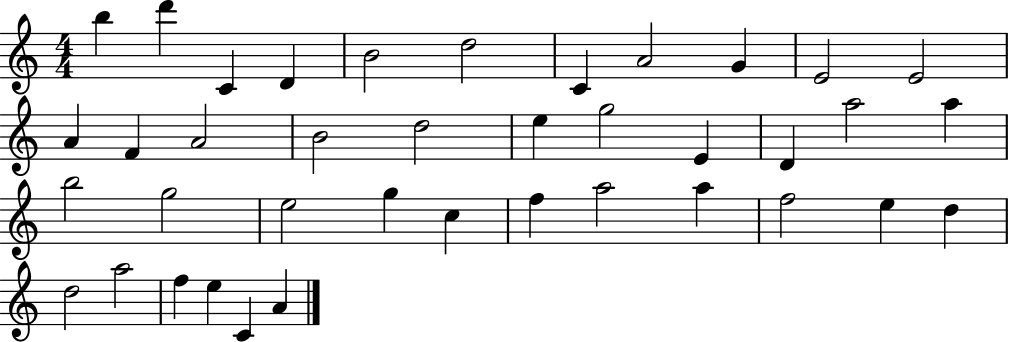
{
  \clef treble
  \numericTimeSignature
  \time 4/4
  \key c \major
  b''4 d'''4 c'4 d'4 | b'2 d''2 | c'4 a'2 g'4 | e'2 e'2 | \break a'4 f'4 a'2 | b'2 d''2 | e''4 g''2 e'4 | d'4 a''2 a''4 | \break b''2 g''2 | e''2 g''4 c''4 | f''4 a''2 a''4 | f''2 e''4 d''4 | \break d''2 a''2 | f''4 e''4 c'4 a'4 | \bar "|."
}